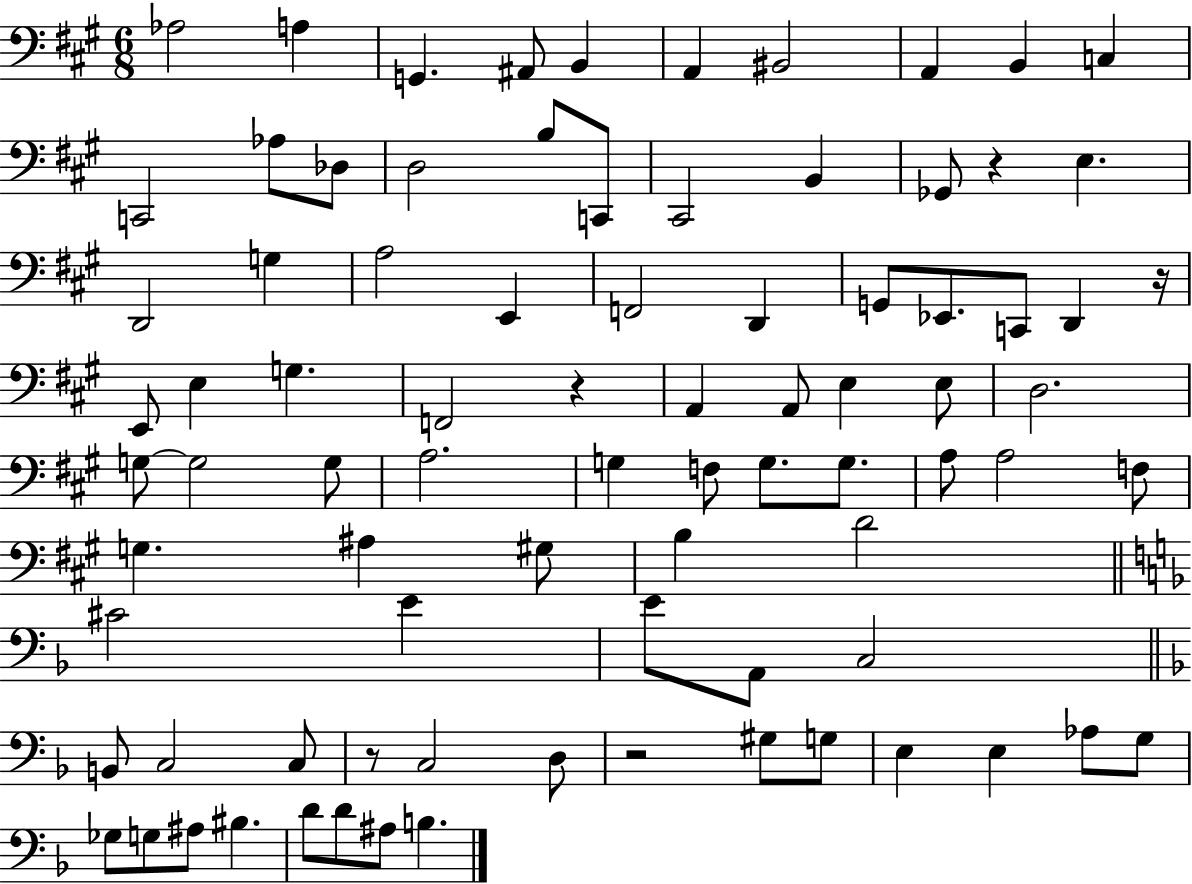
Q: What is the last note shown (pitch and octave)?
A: B3